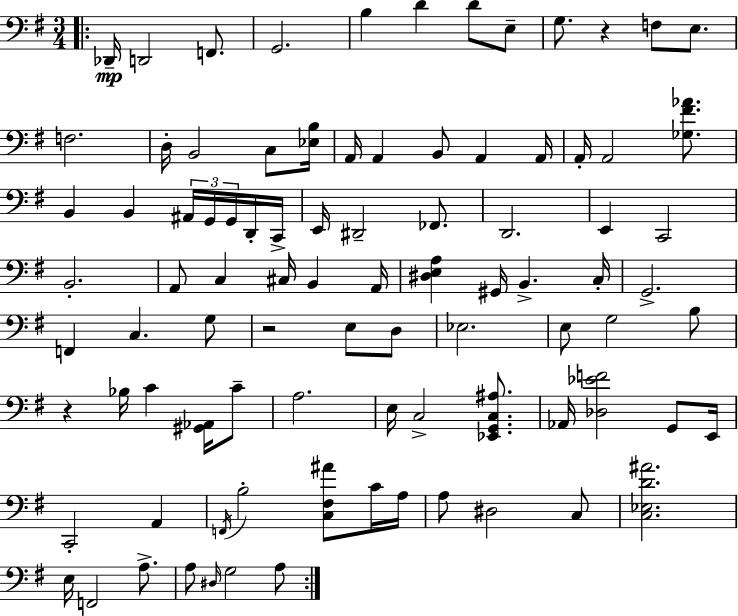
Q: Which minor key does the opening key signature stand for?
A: E minor